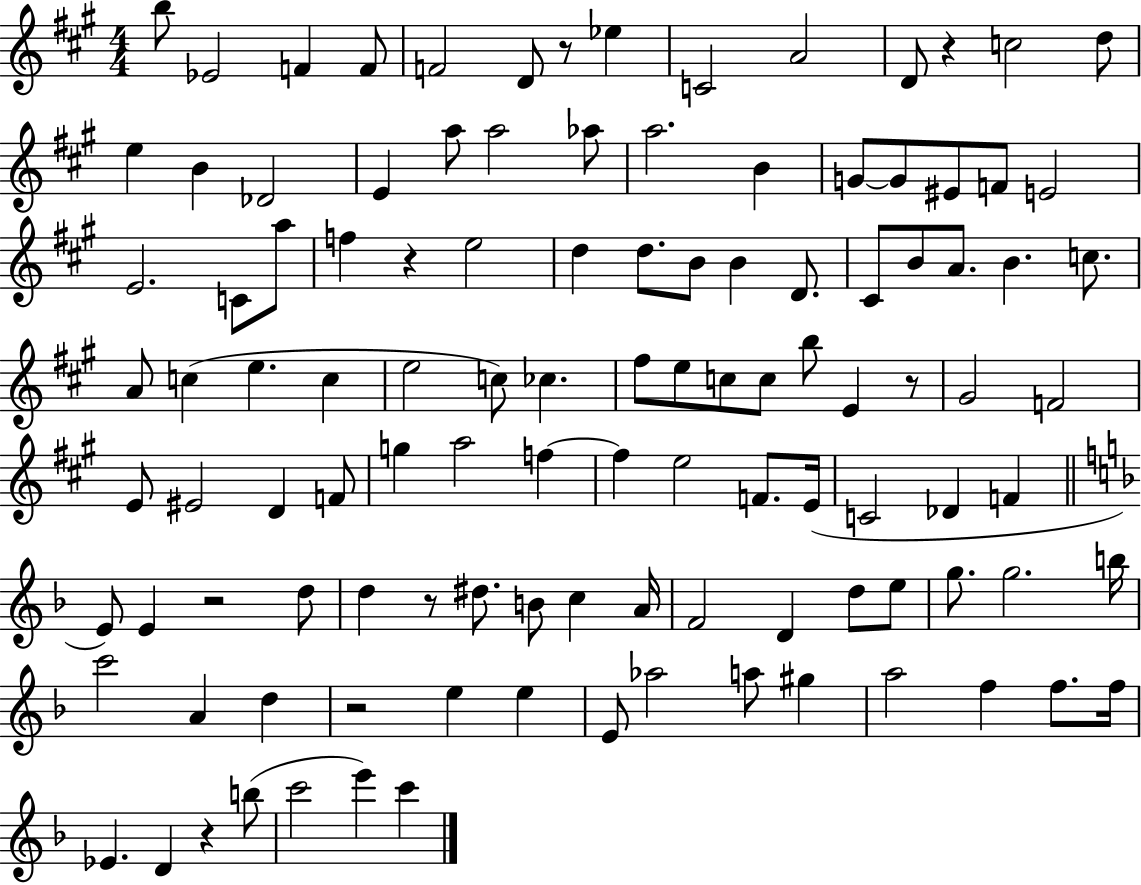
B5/e Eb4/h F4/q F4/e F4/h D4/e R/e Eb5/q C4/h A4/h D4/e R/q C5/h D5/e E5/q B4/q Db4/h E4/q A5/e A5/h Ab5/e A5/h. B4/q G4/e G4/e E#4/e F4/e E4/h E4/h. C4/e A5/e F5/q R/q E5/h D5/q D5/e. B4/e B4/q D4/e. C#4/e B4/e A4/e. B4/q. C5/e. A4/e C5/q E5/q. C5/q E5/h C5/e Cb5/q. F#5/e E5/e C5/e C5/e B5/e E4/q R/e G#4/h F4/h E4/e E#4/h D4/q F4/e G5/q A5/h F5/q F5/q E5/h F4/e. E4/s C4/h Db4/q F4/q E4/e E4/q R/h D5/e D5/q R/e D#5/e. B4/e C5/q A4/s F4/h D4/q D5/e E5/e G5/e. G5/h. B5/s C6/h A4/q D5/q R/h E5/q E5/q E4/e Ab5/h A5/e G#5/q A5/h F5/q F5/e. F5/s Eb4/q. D4/q R/q B5/e C6/h E6/q C6/q